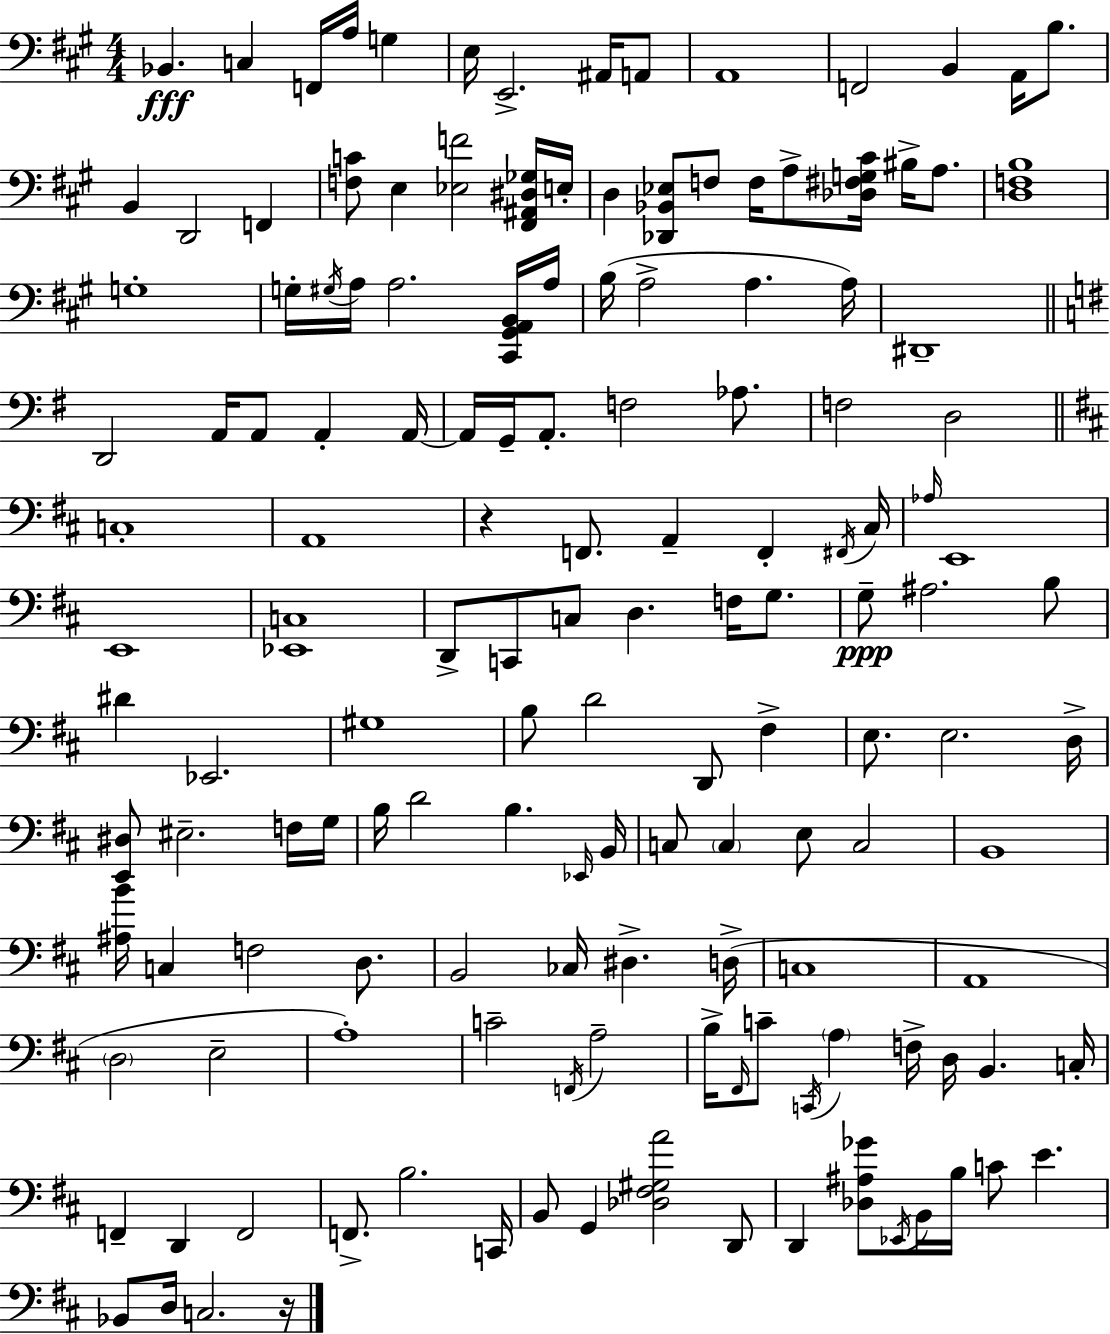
X:1
T:
M:4/4
L:1/8
K:A clef=bass
!fff!_B,,3 =C,2 =F,,/2 A,/2 =G,2 | E,/2 !accent!E,,6 ^A,,/2 =A,, | A,,8 | =F,,4 B,,2 A,,/2 B,3/2 |
B,,2 D,,4 =F,,2 | [=F,=C] E,2 [_E,=F]4 [^F,,^A,,^D,_G,]/2 .=E,/2 | D,2 [_D,,_B,,_E,] =F, =F,/2 !accent!A, [_D,^F,=G,C]/2 !accent!^B,/2 A,3/2 | [D,=F,B,]8 |
.=G,8 | .=G,/2 {/^G,/2} A,/2 A,6 [C,,^G,,A,,B,,]/2 A,/2 | (B,/2 !accent!A,4 A,3 A,/2) | !tenuto!^D,,8 ||
K:Em clef=bass
D,,4 A,,/2 A,, .A,,2 A,,/2- | A,,/2 !tenuto!G,,/2 .A,,3/2 =F,4 _A,3/2 | =F,4 D,4 ||
K:D clef=bass
.=C,8 | A,,8 | z2 =F,,3/2 !tenuto!A,,2 .=F,,2 {/^F,,/2} C,/2 | {_A,/2} E,,8 |
E,,8 | [_E,,=C,]8 | !accent!D,, =C,, =C, D,3 =F,/2 G,3/2 | !ppp!!tenuto!G, ^A,6 B, |
^D2 _E,,6 | ^G,8 | B, D4 D,, !accent!F,2 | E,3/2 E,6 !accent!D,/2 |
[E,,^D,] !tenuto!^E,6 =F,/2 G,/2 | B,/2 D4 B,3 {_E,,/2} B,,/2 | =C, =C,2 E, =C,4 | B,,8 |
[^A,B]/2 =C,2 =F,4 D,3/2 | B,,4 _C,/2 !accent!^D,3 (!accent!=D,/2 | =C,8 | A,,8 |
D,4 !tenuto!E,4 | .A,8) | !tenuto!=C4 {/=F,,/2} !tenuto!A,4 | !accent!B,/2 {F,,/2} !tenuto!=C {/=C,,/2} A,2 !accent!=F,/2 D,/2 B,,3 .=C,/2 |
!tenuto!=F,,2 D,,2 =F,,4 | !accent!=F,,3/2 B,6 =C,,/2 | B,, G,,2 [_D,F,^G,A]4 =D,, | D,,2 [_D,^A,_G] {/_E,,/2} B,,/2 B,/2 =C =E3 |
_B,, D,/2 =C,6 z/2 |]